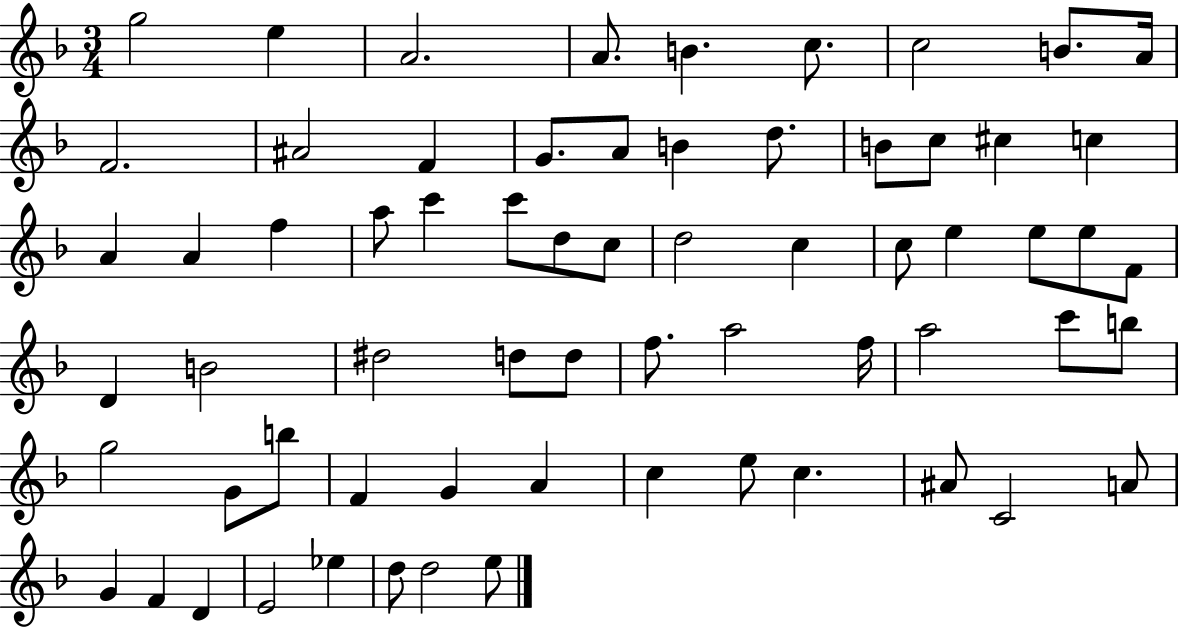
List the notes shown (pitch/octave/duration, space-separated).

G5/h E5/q A4/h. A4/e. B4/q. C5/e. C5/h B4/e. A4/s F4/h. A#4/h F4/q G4/e. A4/e B4/q D5/e. B4/e C5/e C#5/q C5/q A4/q A4/q F5/q A5/e C6/q C6/e D5/e C5/e D5/h C5/q C5/e E5/q E5/e E5/e F4/e D4/q B4/h D#5/h D5/e D5/e F5/e. A5/h F5/s A5/h C6/e B5/e G5/h G4/e B5/e F4/q G4/q A4/q C5/q E5/e C5/q. A#4/e C4/h A4/e G4/q F4/q D4/q E4/h Eb5/q D5/e D5/h E5/e